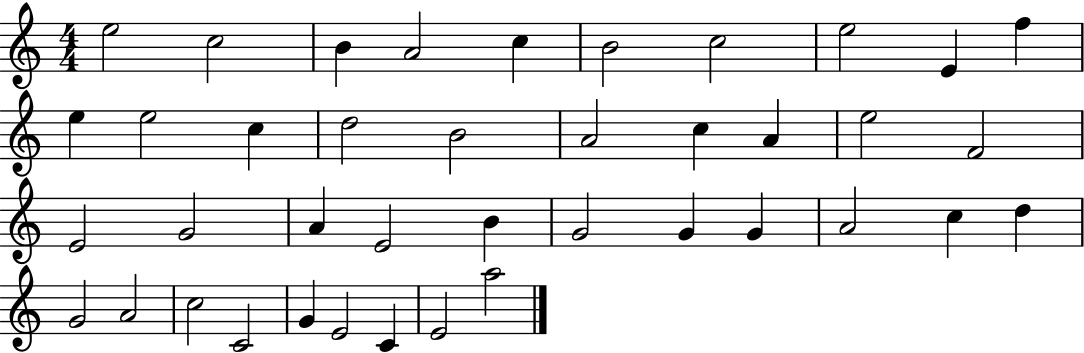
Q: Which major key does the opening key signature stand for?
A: C major